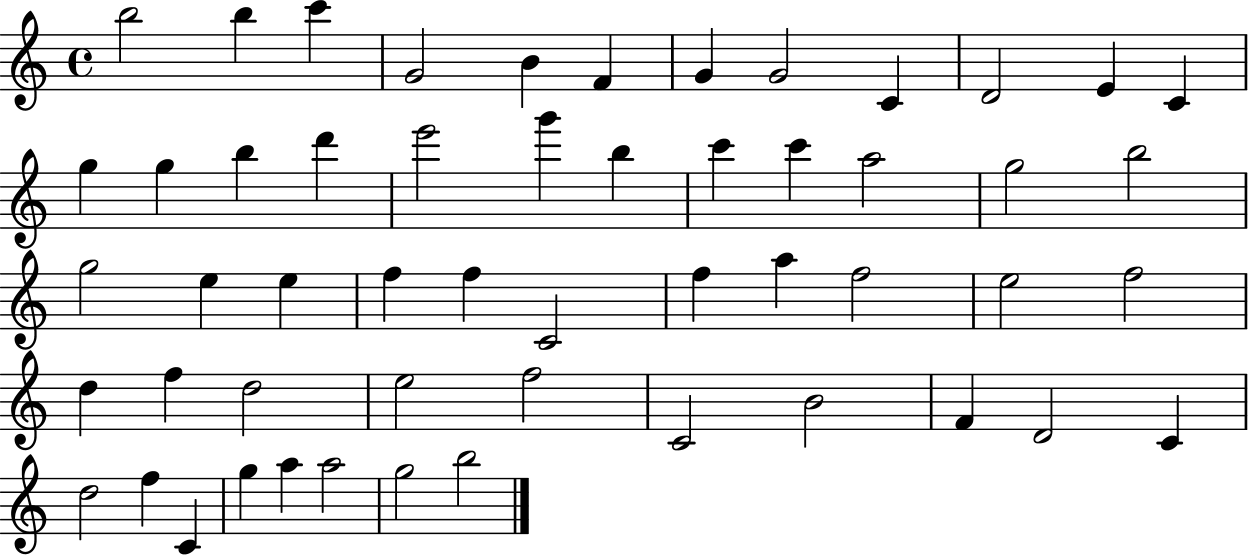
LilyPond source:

{
  \clef treble
  \time 4/4
  \defaultTimeSignature
  \key c \major
  b''2 b''4 c'''4 | g'2 b'4 f'4 | g'4 g'2 c'4 | d'2 e'4 c'4 | \break g''4 g''4 b''4 d'''4 | e'''2 g'''4 b''4 | c'''4 c'''4 a''2 | g''2 b''2 | \break g''2 e''4 e''4 | f''4 f''4 c'2 | f''4 a''4 f''2 | e''2 f''2 | \break d''4 f''4 d''2 | e''2 f''2 | c'2 b'2 | f'4 d'2 c'4 | \break d''2 f''4 c'4 | g''4 a''4 a''2 | g''2 b''2 | \bar "|."
}